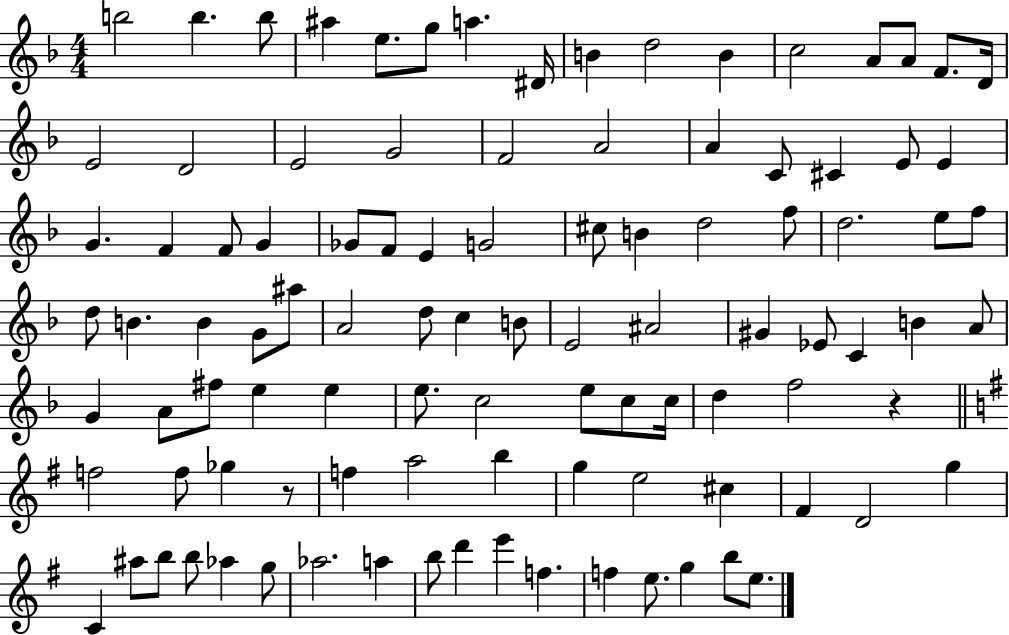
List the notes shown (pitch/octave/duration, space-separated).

B5/h B5/q. B5/e A#5/q E5/e. G5/e A5/q. D#4/s B4/q D5/h B4/q C5/h A4/e A4/e F4/e. D4/s E4/h D4/h E4/h G4/h F4/h A4/h A4/q C4/e C#4/q E4/e E4/q G4/q. F4/q F4/e G4/q Gb4/e F4/e E4/q G4/h C#5/e B4/q D5/h F5/e D5/h. E5/e F5/e D5/e B4/q. B4/q G4/e A#5/e A4/h D5/e C5/q B4/e E4/h A#4/h G#4/q Eb4/e C4/q B4/q A4/e G4/q A4/e F#5/e E5/q E5/q E5/e. C5/h E5/e C5/e C5/s D5/q F5/h R/q F5/h F5/e Gb5/q R/e F5/q A5/h B5/q G5/q E5/h C#5/q F#4/q D4/h G5/q C4/q A#5/e B5/e B5/e Ab5/q G5/e Ab5/h. A5/q B5/e D6/q E6/q F5/q. F5/q E5/e. G5/q B5/e E5/e.